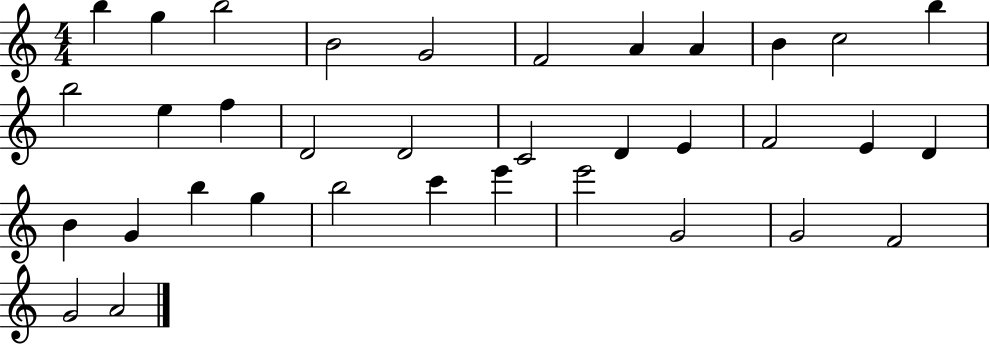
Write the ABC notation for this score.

X:1
T:
M:4/4
L:1/8
K:C
b2 g2 b4 | B4 G4 | F4 A2 A2 | B2 c4 b2 |
b4 e2 f2 | D4 D4 | C4 D2 E2 | F4 E2 D2 |
B2 G2 b2 g2 | b4 c'2 e'2 | e'4 G4 | G4 F4 |
G4 A4 |]